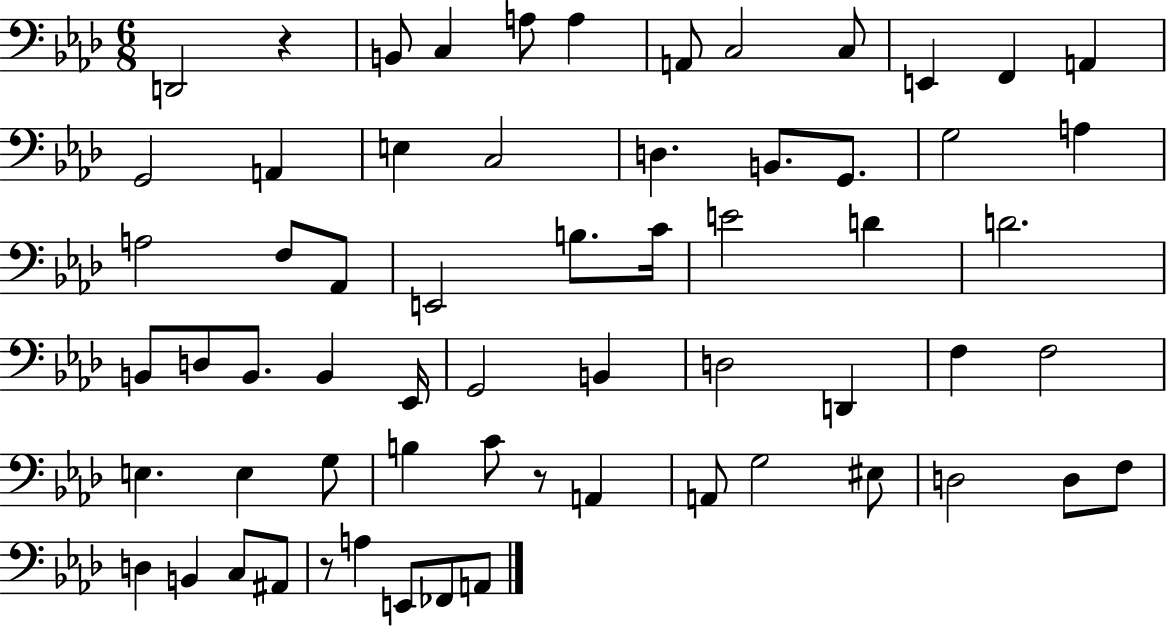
X:1
T:
M:6/8
L:1/8
K:Ab clef=bass
=D,,4 z2 | =B,, C,2 =A, =A,2 | =A,, C,4 C, | =E,,2 F,,2 =A,,2 |
G,,4 =A,,2 | =E,2 C,4 | =D,3 =B,,3/2 G,,3/2 | G,4 =A,2 |
=A,4 F, _A,, | =E,,4 =B,3/2 C/2 | =E4 =D2 | =D6 |
=B,, =D, =B,,3/2 =B,,2 E,,/2 | G,,4 =B,,2 | =D,4 =D,,2 | F,2 F,4 |
=E,3 =E,2 G, | =B,2 C z =A,,2 | =A,, G,4 ^E, | =D,4 =D, F, |
=D,2 =B,,2 C, ^A,, | z =A,2 =E,, _F,, =A,, |]